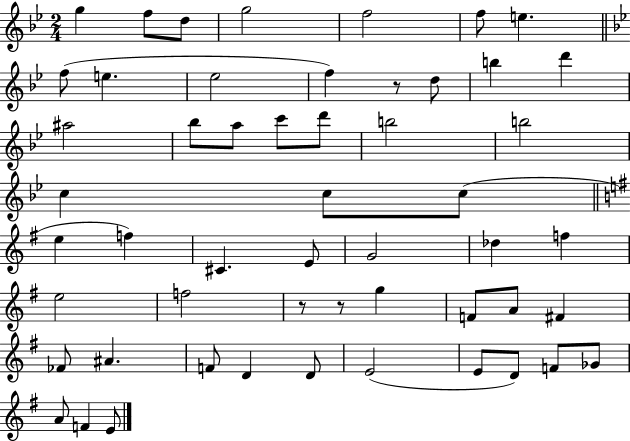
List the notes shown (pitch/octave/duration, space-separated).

G5/q F5/e D5/e G5/h F5/h F5/e E5/q. F5/e E5/q. Eb5/h F5/q R/e D5/e B5/q D6/q A#5/h Bb5/e A5/e C6/e D6/e B5/h B5/h C5/q C5/e C5/e E5/q F5/q C#4/q. E4/e G4/h Db5/q F5/q E5/h F5/h R/e R/e G5/q F4/e A4/e F#4/q Fb4/e A#4/q. F4/e D4/q D4/e E4/h E4/e D4/e F4/e Gb4/e A4/e F4/q E4/e